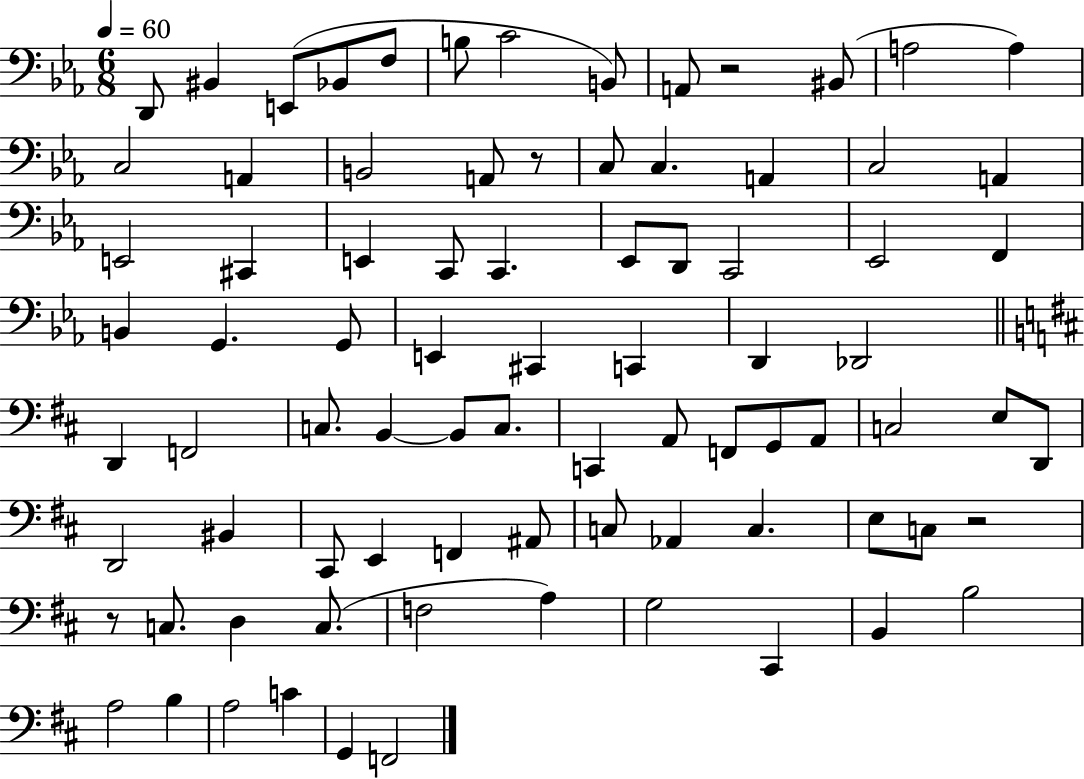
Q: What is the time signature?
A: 6/8